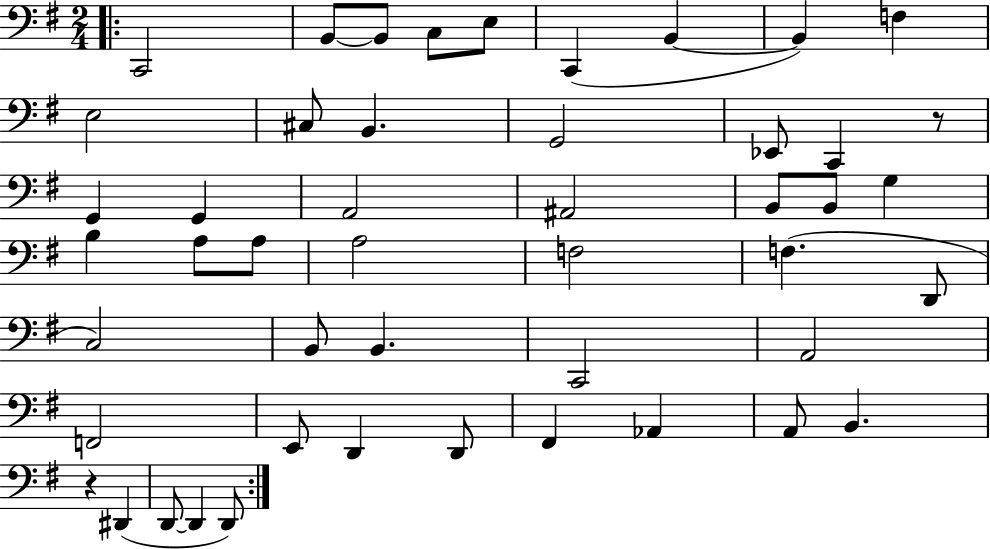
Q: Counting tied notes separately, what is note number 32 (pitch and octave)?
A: B2